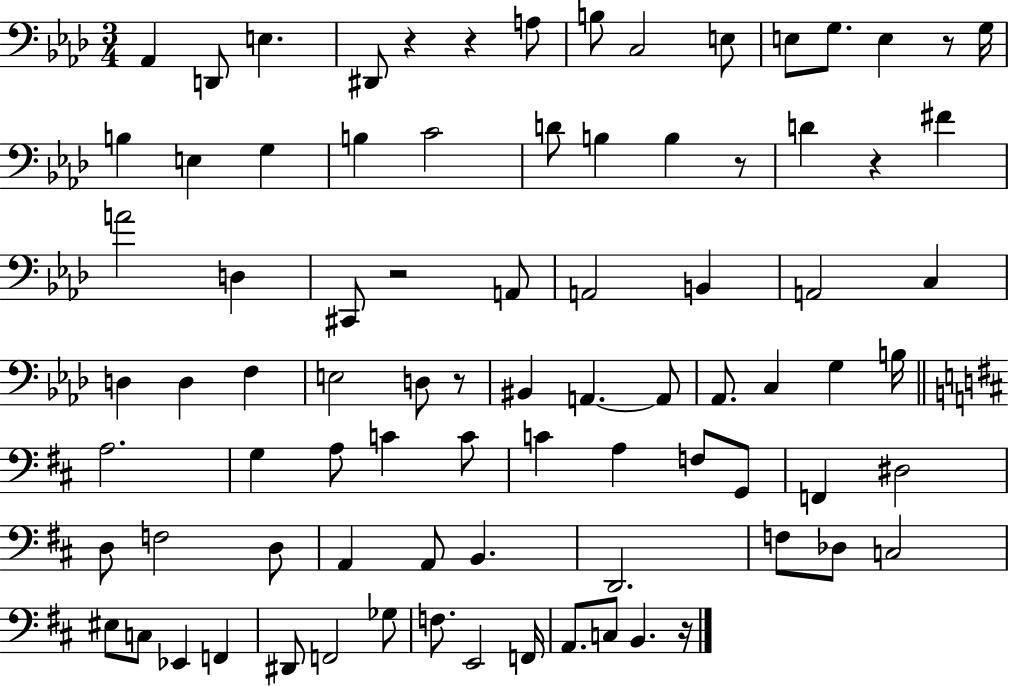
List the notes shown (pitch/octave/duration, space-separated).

Ab2/q D2/e E3/q. D#2/e R/q R/q A3/e B3/e C3/h E3/e E3/e G3/e. E3/q R/e G3/s B3/q E3/q G3/q B3/q C4/h D4/e B3/q B3/q R/e D4/q R/q F#4/q A4/h D3/q C#2/e R/h A2/e A2/h B2/q A2/h C3/q D3/q D3/q F3/q E3/h D3/e R/e B#2/q A2/q. A2/e Ab2/e. C3/q G3/q B3/s A3/h. G3/q A3/e C4/q C4/e C4/q A3/q F3/e G2/e F2/q D#3/h D3/e F3/h D3/e A2/q A2/e B2/q. D2/h. F3/e Db3/e C3/h E#3/e C3/e Eb2/q F2/q D#2/e F2/h Gb3/e F3/e. E2/h F2/s A2/e. C3/e B2/q. R/s